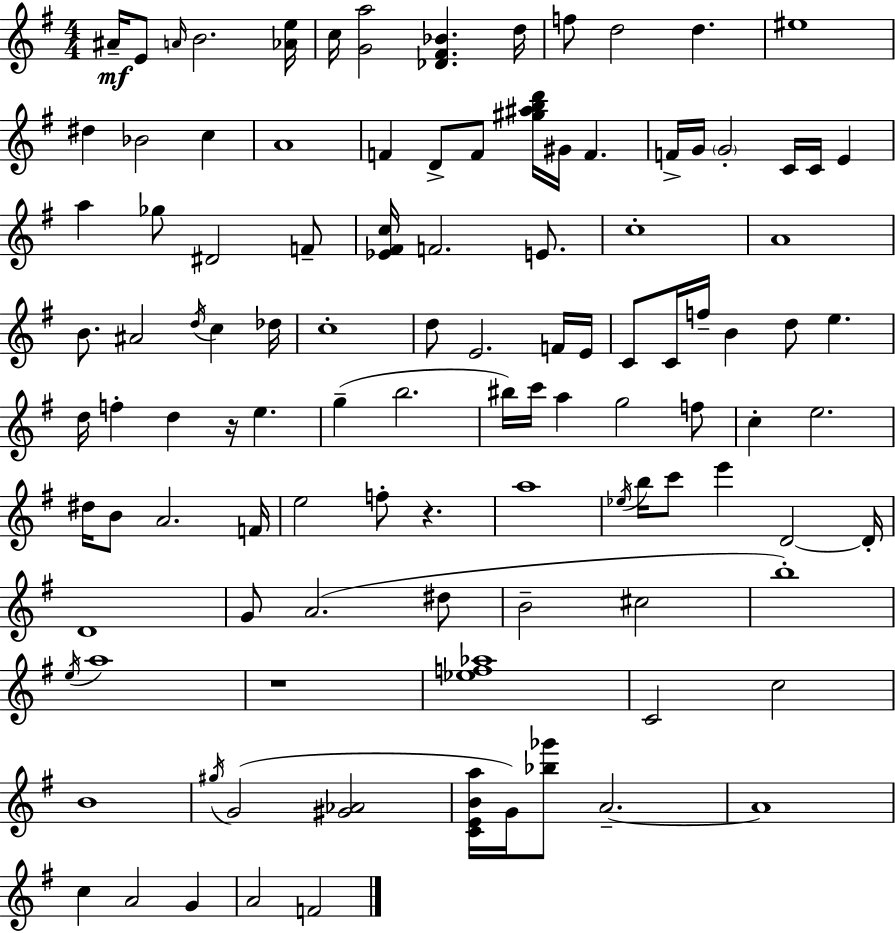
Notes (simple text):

A#4/s E4/e {A4/s} B4/h. [Ab4,E5]/s C5/s [G4,A5]/h [Db4,F#4,Bb4]/q. D5/s F5/e D5/h D5/q. E#5/w D#5/q Bb4/h C5/q A4/w F4/q D4/e F4/e [G#5,A#5,B5,D6]/s G#4/s F4/q. F4/s G4/s G4/h C4/s C4/s E4/q A5/q Gb5/e D#4/h F4/e [Eb4,F#4,C5]/s F4/h. E4/e. C5/w A4/w B4/e. A#4/h {D5/s} C5/q Db5/s C5/w D5/e E4/h. F4/s E4/s C4/e C4/s F5/s B4/q D5/e E5/q. D5/s F5/q D5/q R/s E5/q. G5/q B5/h. B#5/s C6/s A5/q G5/h F5/e C5/q E5/h. D#5/s B4/e A4/h. F4/s E5/h F5/e R/q. A5/w {Eb5/s} B5/s C6/e E6/q D4/h D4/s D4/w G4/e A4/h. D#5/e B4/h C#5/h B5/w {E5/s} A5/w R/w [Eb5,F5,Ab5]/w C4/h C5/h B4/w {G#5/s} G4/h [G#4,Ab4]/h [C4,E4,B4,A5]/s G4/s [Bb5,Gb6]/e A4/h. A4/w C5/q A4/h G4/q A4/h F4/h